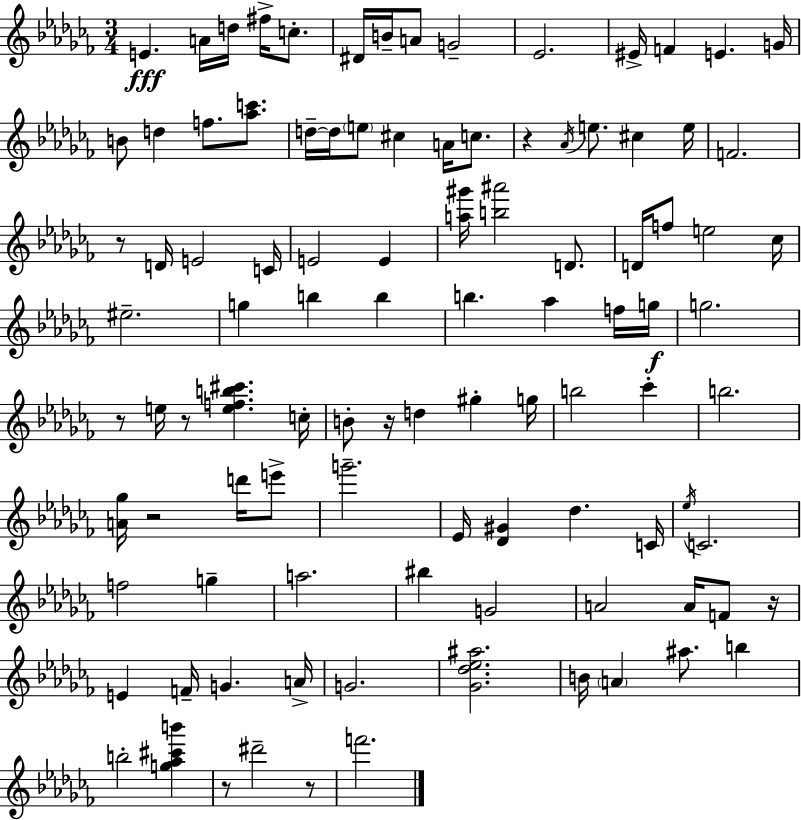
X:1
T:
M:3/4
L:1/8
K:Abm
!fff!=E3 =A/2 =d/2 !accent!^f/2 .=c3/2 | ^D/2 !tenuto!=B/2 =A !tenuto!=G4 | E6 | !accent!^E/2 =F2 =E3 =G/2 |
=B =d2 =f3/2 [a=c']3/2 | !tenuto!=d/2- =d/2 =e ^c2 =A/2 =c3/2 | z2 {/A/2} =e3/2 ^c2 =e/2 | =F6 |
z =D/2 =E4 =C/2 | =E4 =E2 | [=a^g']/2 [=b^a']4 =D3/2 | =D/2 =f =e4 c/2 |
!tenuto!^e6 | =g2 =b2 =b2 | =b3 a2 =f/2 !f!=g/2 | =g6 |
z =e/2 z [=e=f=b^c']3 .=c/2 | .=B z/2 =d2 .^g2 =g/2 | =b4 .c'2 | =b6 |
[=Ag]/2 z4 =d'/2 !accent!=e' | !tenuto!=g'6 | E/2 [D^G]2 d3 =C/2 | {/e/2} =C6 |
=f4 !tenuto!=g2 | =a6 | ^b2 =G4 | =A4 =A/2 =F z/2 |
=E2 !tenuto!=F/2 =G3 !accent!=A/2 | =G6 | [Gde^a]6 | =B/2 =A2 ^a3/2 =b2 |
.=b4 [=ga^c'=b']2 | z !tenuto!^d'4 z | =f'6 |]